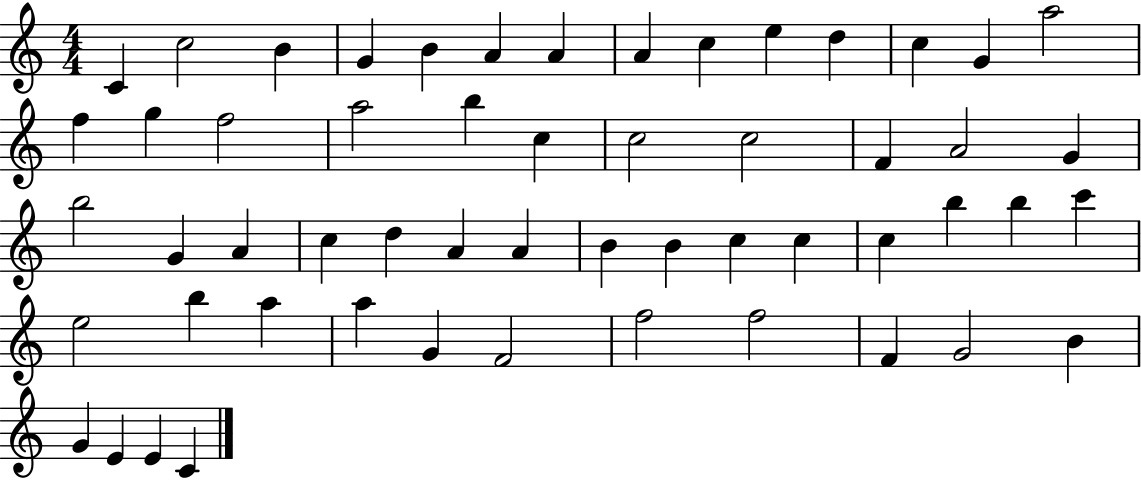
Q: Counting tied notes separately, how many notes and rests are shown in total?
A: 55